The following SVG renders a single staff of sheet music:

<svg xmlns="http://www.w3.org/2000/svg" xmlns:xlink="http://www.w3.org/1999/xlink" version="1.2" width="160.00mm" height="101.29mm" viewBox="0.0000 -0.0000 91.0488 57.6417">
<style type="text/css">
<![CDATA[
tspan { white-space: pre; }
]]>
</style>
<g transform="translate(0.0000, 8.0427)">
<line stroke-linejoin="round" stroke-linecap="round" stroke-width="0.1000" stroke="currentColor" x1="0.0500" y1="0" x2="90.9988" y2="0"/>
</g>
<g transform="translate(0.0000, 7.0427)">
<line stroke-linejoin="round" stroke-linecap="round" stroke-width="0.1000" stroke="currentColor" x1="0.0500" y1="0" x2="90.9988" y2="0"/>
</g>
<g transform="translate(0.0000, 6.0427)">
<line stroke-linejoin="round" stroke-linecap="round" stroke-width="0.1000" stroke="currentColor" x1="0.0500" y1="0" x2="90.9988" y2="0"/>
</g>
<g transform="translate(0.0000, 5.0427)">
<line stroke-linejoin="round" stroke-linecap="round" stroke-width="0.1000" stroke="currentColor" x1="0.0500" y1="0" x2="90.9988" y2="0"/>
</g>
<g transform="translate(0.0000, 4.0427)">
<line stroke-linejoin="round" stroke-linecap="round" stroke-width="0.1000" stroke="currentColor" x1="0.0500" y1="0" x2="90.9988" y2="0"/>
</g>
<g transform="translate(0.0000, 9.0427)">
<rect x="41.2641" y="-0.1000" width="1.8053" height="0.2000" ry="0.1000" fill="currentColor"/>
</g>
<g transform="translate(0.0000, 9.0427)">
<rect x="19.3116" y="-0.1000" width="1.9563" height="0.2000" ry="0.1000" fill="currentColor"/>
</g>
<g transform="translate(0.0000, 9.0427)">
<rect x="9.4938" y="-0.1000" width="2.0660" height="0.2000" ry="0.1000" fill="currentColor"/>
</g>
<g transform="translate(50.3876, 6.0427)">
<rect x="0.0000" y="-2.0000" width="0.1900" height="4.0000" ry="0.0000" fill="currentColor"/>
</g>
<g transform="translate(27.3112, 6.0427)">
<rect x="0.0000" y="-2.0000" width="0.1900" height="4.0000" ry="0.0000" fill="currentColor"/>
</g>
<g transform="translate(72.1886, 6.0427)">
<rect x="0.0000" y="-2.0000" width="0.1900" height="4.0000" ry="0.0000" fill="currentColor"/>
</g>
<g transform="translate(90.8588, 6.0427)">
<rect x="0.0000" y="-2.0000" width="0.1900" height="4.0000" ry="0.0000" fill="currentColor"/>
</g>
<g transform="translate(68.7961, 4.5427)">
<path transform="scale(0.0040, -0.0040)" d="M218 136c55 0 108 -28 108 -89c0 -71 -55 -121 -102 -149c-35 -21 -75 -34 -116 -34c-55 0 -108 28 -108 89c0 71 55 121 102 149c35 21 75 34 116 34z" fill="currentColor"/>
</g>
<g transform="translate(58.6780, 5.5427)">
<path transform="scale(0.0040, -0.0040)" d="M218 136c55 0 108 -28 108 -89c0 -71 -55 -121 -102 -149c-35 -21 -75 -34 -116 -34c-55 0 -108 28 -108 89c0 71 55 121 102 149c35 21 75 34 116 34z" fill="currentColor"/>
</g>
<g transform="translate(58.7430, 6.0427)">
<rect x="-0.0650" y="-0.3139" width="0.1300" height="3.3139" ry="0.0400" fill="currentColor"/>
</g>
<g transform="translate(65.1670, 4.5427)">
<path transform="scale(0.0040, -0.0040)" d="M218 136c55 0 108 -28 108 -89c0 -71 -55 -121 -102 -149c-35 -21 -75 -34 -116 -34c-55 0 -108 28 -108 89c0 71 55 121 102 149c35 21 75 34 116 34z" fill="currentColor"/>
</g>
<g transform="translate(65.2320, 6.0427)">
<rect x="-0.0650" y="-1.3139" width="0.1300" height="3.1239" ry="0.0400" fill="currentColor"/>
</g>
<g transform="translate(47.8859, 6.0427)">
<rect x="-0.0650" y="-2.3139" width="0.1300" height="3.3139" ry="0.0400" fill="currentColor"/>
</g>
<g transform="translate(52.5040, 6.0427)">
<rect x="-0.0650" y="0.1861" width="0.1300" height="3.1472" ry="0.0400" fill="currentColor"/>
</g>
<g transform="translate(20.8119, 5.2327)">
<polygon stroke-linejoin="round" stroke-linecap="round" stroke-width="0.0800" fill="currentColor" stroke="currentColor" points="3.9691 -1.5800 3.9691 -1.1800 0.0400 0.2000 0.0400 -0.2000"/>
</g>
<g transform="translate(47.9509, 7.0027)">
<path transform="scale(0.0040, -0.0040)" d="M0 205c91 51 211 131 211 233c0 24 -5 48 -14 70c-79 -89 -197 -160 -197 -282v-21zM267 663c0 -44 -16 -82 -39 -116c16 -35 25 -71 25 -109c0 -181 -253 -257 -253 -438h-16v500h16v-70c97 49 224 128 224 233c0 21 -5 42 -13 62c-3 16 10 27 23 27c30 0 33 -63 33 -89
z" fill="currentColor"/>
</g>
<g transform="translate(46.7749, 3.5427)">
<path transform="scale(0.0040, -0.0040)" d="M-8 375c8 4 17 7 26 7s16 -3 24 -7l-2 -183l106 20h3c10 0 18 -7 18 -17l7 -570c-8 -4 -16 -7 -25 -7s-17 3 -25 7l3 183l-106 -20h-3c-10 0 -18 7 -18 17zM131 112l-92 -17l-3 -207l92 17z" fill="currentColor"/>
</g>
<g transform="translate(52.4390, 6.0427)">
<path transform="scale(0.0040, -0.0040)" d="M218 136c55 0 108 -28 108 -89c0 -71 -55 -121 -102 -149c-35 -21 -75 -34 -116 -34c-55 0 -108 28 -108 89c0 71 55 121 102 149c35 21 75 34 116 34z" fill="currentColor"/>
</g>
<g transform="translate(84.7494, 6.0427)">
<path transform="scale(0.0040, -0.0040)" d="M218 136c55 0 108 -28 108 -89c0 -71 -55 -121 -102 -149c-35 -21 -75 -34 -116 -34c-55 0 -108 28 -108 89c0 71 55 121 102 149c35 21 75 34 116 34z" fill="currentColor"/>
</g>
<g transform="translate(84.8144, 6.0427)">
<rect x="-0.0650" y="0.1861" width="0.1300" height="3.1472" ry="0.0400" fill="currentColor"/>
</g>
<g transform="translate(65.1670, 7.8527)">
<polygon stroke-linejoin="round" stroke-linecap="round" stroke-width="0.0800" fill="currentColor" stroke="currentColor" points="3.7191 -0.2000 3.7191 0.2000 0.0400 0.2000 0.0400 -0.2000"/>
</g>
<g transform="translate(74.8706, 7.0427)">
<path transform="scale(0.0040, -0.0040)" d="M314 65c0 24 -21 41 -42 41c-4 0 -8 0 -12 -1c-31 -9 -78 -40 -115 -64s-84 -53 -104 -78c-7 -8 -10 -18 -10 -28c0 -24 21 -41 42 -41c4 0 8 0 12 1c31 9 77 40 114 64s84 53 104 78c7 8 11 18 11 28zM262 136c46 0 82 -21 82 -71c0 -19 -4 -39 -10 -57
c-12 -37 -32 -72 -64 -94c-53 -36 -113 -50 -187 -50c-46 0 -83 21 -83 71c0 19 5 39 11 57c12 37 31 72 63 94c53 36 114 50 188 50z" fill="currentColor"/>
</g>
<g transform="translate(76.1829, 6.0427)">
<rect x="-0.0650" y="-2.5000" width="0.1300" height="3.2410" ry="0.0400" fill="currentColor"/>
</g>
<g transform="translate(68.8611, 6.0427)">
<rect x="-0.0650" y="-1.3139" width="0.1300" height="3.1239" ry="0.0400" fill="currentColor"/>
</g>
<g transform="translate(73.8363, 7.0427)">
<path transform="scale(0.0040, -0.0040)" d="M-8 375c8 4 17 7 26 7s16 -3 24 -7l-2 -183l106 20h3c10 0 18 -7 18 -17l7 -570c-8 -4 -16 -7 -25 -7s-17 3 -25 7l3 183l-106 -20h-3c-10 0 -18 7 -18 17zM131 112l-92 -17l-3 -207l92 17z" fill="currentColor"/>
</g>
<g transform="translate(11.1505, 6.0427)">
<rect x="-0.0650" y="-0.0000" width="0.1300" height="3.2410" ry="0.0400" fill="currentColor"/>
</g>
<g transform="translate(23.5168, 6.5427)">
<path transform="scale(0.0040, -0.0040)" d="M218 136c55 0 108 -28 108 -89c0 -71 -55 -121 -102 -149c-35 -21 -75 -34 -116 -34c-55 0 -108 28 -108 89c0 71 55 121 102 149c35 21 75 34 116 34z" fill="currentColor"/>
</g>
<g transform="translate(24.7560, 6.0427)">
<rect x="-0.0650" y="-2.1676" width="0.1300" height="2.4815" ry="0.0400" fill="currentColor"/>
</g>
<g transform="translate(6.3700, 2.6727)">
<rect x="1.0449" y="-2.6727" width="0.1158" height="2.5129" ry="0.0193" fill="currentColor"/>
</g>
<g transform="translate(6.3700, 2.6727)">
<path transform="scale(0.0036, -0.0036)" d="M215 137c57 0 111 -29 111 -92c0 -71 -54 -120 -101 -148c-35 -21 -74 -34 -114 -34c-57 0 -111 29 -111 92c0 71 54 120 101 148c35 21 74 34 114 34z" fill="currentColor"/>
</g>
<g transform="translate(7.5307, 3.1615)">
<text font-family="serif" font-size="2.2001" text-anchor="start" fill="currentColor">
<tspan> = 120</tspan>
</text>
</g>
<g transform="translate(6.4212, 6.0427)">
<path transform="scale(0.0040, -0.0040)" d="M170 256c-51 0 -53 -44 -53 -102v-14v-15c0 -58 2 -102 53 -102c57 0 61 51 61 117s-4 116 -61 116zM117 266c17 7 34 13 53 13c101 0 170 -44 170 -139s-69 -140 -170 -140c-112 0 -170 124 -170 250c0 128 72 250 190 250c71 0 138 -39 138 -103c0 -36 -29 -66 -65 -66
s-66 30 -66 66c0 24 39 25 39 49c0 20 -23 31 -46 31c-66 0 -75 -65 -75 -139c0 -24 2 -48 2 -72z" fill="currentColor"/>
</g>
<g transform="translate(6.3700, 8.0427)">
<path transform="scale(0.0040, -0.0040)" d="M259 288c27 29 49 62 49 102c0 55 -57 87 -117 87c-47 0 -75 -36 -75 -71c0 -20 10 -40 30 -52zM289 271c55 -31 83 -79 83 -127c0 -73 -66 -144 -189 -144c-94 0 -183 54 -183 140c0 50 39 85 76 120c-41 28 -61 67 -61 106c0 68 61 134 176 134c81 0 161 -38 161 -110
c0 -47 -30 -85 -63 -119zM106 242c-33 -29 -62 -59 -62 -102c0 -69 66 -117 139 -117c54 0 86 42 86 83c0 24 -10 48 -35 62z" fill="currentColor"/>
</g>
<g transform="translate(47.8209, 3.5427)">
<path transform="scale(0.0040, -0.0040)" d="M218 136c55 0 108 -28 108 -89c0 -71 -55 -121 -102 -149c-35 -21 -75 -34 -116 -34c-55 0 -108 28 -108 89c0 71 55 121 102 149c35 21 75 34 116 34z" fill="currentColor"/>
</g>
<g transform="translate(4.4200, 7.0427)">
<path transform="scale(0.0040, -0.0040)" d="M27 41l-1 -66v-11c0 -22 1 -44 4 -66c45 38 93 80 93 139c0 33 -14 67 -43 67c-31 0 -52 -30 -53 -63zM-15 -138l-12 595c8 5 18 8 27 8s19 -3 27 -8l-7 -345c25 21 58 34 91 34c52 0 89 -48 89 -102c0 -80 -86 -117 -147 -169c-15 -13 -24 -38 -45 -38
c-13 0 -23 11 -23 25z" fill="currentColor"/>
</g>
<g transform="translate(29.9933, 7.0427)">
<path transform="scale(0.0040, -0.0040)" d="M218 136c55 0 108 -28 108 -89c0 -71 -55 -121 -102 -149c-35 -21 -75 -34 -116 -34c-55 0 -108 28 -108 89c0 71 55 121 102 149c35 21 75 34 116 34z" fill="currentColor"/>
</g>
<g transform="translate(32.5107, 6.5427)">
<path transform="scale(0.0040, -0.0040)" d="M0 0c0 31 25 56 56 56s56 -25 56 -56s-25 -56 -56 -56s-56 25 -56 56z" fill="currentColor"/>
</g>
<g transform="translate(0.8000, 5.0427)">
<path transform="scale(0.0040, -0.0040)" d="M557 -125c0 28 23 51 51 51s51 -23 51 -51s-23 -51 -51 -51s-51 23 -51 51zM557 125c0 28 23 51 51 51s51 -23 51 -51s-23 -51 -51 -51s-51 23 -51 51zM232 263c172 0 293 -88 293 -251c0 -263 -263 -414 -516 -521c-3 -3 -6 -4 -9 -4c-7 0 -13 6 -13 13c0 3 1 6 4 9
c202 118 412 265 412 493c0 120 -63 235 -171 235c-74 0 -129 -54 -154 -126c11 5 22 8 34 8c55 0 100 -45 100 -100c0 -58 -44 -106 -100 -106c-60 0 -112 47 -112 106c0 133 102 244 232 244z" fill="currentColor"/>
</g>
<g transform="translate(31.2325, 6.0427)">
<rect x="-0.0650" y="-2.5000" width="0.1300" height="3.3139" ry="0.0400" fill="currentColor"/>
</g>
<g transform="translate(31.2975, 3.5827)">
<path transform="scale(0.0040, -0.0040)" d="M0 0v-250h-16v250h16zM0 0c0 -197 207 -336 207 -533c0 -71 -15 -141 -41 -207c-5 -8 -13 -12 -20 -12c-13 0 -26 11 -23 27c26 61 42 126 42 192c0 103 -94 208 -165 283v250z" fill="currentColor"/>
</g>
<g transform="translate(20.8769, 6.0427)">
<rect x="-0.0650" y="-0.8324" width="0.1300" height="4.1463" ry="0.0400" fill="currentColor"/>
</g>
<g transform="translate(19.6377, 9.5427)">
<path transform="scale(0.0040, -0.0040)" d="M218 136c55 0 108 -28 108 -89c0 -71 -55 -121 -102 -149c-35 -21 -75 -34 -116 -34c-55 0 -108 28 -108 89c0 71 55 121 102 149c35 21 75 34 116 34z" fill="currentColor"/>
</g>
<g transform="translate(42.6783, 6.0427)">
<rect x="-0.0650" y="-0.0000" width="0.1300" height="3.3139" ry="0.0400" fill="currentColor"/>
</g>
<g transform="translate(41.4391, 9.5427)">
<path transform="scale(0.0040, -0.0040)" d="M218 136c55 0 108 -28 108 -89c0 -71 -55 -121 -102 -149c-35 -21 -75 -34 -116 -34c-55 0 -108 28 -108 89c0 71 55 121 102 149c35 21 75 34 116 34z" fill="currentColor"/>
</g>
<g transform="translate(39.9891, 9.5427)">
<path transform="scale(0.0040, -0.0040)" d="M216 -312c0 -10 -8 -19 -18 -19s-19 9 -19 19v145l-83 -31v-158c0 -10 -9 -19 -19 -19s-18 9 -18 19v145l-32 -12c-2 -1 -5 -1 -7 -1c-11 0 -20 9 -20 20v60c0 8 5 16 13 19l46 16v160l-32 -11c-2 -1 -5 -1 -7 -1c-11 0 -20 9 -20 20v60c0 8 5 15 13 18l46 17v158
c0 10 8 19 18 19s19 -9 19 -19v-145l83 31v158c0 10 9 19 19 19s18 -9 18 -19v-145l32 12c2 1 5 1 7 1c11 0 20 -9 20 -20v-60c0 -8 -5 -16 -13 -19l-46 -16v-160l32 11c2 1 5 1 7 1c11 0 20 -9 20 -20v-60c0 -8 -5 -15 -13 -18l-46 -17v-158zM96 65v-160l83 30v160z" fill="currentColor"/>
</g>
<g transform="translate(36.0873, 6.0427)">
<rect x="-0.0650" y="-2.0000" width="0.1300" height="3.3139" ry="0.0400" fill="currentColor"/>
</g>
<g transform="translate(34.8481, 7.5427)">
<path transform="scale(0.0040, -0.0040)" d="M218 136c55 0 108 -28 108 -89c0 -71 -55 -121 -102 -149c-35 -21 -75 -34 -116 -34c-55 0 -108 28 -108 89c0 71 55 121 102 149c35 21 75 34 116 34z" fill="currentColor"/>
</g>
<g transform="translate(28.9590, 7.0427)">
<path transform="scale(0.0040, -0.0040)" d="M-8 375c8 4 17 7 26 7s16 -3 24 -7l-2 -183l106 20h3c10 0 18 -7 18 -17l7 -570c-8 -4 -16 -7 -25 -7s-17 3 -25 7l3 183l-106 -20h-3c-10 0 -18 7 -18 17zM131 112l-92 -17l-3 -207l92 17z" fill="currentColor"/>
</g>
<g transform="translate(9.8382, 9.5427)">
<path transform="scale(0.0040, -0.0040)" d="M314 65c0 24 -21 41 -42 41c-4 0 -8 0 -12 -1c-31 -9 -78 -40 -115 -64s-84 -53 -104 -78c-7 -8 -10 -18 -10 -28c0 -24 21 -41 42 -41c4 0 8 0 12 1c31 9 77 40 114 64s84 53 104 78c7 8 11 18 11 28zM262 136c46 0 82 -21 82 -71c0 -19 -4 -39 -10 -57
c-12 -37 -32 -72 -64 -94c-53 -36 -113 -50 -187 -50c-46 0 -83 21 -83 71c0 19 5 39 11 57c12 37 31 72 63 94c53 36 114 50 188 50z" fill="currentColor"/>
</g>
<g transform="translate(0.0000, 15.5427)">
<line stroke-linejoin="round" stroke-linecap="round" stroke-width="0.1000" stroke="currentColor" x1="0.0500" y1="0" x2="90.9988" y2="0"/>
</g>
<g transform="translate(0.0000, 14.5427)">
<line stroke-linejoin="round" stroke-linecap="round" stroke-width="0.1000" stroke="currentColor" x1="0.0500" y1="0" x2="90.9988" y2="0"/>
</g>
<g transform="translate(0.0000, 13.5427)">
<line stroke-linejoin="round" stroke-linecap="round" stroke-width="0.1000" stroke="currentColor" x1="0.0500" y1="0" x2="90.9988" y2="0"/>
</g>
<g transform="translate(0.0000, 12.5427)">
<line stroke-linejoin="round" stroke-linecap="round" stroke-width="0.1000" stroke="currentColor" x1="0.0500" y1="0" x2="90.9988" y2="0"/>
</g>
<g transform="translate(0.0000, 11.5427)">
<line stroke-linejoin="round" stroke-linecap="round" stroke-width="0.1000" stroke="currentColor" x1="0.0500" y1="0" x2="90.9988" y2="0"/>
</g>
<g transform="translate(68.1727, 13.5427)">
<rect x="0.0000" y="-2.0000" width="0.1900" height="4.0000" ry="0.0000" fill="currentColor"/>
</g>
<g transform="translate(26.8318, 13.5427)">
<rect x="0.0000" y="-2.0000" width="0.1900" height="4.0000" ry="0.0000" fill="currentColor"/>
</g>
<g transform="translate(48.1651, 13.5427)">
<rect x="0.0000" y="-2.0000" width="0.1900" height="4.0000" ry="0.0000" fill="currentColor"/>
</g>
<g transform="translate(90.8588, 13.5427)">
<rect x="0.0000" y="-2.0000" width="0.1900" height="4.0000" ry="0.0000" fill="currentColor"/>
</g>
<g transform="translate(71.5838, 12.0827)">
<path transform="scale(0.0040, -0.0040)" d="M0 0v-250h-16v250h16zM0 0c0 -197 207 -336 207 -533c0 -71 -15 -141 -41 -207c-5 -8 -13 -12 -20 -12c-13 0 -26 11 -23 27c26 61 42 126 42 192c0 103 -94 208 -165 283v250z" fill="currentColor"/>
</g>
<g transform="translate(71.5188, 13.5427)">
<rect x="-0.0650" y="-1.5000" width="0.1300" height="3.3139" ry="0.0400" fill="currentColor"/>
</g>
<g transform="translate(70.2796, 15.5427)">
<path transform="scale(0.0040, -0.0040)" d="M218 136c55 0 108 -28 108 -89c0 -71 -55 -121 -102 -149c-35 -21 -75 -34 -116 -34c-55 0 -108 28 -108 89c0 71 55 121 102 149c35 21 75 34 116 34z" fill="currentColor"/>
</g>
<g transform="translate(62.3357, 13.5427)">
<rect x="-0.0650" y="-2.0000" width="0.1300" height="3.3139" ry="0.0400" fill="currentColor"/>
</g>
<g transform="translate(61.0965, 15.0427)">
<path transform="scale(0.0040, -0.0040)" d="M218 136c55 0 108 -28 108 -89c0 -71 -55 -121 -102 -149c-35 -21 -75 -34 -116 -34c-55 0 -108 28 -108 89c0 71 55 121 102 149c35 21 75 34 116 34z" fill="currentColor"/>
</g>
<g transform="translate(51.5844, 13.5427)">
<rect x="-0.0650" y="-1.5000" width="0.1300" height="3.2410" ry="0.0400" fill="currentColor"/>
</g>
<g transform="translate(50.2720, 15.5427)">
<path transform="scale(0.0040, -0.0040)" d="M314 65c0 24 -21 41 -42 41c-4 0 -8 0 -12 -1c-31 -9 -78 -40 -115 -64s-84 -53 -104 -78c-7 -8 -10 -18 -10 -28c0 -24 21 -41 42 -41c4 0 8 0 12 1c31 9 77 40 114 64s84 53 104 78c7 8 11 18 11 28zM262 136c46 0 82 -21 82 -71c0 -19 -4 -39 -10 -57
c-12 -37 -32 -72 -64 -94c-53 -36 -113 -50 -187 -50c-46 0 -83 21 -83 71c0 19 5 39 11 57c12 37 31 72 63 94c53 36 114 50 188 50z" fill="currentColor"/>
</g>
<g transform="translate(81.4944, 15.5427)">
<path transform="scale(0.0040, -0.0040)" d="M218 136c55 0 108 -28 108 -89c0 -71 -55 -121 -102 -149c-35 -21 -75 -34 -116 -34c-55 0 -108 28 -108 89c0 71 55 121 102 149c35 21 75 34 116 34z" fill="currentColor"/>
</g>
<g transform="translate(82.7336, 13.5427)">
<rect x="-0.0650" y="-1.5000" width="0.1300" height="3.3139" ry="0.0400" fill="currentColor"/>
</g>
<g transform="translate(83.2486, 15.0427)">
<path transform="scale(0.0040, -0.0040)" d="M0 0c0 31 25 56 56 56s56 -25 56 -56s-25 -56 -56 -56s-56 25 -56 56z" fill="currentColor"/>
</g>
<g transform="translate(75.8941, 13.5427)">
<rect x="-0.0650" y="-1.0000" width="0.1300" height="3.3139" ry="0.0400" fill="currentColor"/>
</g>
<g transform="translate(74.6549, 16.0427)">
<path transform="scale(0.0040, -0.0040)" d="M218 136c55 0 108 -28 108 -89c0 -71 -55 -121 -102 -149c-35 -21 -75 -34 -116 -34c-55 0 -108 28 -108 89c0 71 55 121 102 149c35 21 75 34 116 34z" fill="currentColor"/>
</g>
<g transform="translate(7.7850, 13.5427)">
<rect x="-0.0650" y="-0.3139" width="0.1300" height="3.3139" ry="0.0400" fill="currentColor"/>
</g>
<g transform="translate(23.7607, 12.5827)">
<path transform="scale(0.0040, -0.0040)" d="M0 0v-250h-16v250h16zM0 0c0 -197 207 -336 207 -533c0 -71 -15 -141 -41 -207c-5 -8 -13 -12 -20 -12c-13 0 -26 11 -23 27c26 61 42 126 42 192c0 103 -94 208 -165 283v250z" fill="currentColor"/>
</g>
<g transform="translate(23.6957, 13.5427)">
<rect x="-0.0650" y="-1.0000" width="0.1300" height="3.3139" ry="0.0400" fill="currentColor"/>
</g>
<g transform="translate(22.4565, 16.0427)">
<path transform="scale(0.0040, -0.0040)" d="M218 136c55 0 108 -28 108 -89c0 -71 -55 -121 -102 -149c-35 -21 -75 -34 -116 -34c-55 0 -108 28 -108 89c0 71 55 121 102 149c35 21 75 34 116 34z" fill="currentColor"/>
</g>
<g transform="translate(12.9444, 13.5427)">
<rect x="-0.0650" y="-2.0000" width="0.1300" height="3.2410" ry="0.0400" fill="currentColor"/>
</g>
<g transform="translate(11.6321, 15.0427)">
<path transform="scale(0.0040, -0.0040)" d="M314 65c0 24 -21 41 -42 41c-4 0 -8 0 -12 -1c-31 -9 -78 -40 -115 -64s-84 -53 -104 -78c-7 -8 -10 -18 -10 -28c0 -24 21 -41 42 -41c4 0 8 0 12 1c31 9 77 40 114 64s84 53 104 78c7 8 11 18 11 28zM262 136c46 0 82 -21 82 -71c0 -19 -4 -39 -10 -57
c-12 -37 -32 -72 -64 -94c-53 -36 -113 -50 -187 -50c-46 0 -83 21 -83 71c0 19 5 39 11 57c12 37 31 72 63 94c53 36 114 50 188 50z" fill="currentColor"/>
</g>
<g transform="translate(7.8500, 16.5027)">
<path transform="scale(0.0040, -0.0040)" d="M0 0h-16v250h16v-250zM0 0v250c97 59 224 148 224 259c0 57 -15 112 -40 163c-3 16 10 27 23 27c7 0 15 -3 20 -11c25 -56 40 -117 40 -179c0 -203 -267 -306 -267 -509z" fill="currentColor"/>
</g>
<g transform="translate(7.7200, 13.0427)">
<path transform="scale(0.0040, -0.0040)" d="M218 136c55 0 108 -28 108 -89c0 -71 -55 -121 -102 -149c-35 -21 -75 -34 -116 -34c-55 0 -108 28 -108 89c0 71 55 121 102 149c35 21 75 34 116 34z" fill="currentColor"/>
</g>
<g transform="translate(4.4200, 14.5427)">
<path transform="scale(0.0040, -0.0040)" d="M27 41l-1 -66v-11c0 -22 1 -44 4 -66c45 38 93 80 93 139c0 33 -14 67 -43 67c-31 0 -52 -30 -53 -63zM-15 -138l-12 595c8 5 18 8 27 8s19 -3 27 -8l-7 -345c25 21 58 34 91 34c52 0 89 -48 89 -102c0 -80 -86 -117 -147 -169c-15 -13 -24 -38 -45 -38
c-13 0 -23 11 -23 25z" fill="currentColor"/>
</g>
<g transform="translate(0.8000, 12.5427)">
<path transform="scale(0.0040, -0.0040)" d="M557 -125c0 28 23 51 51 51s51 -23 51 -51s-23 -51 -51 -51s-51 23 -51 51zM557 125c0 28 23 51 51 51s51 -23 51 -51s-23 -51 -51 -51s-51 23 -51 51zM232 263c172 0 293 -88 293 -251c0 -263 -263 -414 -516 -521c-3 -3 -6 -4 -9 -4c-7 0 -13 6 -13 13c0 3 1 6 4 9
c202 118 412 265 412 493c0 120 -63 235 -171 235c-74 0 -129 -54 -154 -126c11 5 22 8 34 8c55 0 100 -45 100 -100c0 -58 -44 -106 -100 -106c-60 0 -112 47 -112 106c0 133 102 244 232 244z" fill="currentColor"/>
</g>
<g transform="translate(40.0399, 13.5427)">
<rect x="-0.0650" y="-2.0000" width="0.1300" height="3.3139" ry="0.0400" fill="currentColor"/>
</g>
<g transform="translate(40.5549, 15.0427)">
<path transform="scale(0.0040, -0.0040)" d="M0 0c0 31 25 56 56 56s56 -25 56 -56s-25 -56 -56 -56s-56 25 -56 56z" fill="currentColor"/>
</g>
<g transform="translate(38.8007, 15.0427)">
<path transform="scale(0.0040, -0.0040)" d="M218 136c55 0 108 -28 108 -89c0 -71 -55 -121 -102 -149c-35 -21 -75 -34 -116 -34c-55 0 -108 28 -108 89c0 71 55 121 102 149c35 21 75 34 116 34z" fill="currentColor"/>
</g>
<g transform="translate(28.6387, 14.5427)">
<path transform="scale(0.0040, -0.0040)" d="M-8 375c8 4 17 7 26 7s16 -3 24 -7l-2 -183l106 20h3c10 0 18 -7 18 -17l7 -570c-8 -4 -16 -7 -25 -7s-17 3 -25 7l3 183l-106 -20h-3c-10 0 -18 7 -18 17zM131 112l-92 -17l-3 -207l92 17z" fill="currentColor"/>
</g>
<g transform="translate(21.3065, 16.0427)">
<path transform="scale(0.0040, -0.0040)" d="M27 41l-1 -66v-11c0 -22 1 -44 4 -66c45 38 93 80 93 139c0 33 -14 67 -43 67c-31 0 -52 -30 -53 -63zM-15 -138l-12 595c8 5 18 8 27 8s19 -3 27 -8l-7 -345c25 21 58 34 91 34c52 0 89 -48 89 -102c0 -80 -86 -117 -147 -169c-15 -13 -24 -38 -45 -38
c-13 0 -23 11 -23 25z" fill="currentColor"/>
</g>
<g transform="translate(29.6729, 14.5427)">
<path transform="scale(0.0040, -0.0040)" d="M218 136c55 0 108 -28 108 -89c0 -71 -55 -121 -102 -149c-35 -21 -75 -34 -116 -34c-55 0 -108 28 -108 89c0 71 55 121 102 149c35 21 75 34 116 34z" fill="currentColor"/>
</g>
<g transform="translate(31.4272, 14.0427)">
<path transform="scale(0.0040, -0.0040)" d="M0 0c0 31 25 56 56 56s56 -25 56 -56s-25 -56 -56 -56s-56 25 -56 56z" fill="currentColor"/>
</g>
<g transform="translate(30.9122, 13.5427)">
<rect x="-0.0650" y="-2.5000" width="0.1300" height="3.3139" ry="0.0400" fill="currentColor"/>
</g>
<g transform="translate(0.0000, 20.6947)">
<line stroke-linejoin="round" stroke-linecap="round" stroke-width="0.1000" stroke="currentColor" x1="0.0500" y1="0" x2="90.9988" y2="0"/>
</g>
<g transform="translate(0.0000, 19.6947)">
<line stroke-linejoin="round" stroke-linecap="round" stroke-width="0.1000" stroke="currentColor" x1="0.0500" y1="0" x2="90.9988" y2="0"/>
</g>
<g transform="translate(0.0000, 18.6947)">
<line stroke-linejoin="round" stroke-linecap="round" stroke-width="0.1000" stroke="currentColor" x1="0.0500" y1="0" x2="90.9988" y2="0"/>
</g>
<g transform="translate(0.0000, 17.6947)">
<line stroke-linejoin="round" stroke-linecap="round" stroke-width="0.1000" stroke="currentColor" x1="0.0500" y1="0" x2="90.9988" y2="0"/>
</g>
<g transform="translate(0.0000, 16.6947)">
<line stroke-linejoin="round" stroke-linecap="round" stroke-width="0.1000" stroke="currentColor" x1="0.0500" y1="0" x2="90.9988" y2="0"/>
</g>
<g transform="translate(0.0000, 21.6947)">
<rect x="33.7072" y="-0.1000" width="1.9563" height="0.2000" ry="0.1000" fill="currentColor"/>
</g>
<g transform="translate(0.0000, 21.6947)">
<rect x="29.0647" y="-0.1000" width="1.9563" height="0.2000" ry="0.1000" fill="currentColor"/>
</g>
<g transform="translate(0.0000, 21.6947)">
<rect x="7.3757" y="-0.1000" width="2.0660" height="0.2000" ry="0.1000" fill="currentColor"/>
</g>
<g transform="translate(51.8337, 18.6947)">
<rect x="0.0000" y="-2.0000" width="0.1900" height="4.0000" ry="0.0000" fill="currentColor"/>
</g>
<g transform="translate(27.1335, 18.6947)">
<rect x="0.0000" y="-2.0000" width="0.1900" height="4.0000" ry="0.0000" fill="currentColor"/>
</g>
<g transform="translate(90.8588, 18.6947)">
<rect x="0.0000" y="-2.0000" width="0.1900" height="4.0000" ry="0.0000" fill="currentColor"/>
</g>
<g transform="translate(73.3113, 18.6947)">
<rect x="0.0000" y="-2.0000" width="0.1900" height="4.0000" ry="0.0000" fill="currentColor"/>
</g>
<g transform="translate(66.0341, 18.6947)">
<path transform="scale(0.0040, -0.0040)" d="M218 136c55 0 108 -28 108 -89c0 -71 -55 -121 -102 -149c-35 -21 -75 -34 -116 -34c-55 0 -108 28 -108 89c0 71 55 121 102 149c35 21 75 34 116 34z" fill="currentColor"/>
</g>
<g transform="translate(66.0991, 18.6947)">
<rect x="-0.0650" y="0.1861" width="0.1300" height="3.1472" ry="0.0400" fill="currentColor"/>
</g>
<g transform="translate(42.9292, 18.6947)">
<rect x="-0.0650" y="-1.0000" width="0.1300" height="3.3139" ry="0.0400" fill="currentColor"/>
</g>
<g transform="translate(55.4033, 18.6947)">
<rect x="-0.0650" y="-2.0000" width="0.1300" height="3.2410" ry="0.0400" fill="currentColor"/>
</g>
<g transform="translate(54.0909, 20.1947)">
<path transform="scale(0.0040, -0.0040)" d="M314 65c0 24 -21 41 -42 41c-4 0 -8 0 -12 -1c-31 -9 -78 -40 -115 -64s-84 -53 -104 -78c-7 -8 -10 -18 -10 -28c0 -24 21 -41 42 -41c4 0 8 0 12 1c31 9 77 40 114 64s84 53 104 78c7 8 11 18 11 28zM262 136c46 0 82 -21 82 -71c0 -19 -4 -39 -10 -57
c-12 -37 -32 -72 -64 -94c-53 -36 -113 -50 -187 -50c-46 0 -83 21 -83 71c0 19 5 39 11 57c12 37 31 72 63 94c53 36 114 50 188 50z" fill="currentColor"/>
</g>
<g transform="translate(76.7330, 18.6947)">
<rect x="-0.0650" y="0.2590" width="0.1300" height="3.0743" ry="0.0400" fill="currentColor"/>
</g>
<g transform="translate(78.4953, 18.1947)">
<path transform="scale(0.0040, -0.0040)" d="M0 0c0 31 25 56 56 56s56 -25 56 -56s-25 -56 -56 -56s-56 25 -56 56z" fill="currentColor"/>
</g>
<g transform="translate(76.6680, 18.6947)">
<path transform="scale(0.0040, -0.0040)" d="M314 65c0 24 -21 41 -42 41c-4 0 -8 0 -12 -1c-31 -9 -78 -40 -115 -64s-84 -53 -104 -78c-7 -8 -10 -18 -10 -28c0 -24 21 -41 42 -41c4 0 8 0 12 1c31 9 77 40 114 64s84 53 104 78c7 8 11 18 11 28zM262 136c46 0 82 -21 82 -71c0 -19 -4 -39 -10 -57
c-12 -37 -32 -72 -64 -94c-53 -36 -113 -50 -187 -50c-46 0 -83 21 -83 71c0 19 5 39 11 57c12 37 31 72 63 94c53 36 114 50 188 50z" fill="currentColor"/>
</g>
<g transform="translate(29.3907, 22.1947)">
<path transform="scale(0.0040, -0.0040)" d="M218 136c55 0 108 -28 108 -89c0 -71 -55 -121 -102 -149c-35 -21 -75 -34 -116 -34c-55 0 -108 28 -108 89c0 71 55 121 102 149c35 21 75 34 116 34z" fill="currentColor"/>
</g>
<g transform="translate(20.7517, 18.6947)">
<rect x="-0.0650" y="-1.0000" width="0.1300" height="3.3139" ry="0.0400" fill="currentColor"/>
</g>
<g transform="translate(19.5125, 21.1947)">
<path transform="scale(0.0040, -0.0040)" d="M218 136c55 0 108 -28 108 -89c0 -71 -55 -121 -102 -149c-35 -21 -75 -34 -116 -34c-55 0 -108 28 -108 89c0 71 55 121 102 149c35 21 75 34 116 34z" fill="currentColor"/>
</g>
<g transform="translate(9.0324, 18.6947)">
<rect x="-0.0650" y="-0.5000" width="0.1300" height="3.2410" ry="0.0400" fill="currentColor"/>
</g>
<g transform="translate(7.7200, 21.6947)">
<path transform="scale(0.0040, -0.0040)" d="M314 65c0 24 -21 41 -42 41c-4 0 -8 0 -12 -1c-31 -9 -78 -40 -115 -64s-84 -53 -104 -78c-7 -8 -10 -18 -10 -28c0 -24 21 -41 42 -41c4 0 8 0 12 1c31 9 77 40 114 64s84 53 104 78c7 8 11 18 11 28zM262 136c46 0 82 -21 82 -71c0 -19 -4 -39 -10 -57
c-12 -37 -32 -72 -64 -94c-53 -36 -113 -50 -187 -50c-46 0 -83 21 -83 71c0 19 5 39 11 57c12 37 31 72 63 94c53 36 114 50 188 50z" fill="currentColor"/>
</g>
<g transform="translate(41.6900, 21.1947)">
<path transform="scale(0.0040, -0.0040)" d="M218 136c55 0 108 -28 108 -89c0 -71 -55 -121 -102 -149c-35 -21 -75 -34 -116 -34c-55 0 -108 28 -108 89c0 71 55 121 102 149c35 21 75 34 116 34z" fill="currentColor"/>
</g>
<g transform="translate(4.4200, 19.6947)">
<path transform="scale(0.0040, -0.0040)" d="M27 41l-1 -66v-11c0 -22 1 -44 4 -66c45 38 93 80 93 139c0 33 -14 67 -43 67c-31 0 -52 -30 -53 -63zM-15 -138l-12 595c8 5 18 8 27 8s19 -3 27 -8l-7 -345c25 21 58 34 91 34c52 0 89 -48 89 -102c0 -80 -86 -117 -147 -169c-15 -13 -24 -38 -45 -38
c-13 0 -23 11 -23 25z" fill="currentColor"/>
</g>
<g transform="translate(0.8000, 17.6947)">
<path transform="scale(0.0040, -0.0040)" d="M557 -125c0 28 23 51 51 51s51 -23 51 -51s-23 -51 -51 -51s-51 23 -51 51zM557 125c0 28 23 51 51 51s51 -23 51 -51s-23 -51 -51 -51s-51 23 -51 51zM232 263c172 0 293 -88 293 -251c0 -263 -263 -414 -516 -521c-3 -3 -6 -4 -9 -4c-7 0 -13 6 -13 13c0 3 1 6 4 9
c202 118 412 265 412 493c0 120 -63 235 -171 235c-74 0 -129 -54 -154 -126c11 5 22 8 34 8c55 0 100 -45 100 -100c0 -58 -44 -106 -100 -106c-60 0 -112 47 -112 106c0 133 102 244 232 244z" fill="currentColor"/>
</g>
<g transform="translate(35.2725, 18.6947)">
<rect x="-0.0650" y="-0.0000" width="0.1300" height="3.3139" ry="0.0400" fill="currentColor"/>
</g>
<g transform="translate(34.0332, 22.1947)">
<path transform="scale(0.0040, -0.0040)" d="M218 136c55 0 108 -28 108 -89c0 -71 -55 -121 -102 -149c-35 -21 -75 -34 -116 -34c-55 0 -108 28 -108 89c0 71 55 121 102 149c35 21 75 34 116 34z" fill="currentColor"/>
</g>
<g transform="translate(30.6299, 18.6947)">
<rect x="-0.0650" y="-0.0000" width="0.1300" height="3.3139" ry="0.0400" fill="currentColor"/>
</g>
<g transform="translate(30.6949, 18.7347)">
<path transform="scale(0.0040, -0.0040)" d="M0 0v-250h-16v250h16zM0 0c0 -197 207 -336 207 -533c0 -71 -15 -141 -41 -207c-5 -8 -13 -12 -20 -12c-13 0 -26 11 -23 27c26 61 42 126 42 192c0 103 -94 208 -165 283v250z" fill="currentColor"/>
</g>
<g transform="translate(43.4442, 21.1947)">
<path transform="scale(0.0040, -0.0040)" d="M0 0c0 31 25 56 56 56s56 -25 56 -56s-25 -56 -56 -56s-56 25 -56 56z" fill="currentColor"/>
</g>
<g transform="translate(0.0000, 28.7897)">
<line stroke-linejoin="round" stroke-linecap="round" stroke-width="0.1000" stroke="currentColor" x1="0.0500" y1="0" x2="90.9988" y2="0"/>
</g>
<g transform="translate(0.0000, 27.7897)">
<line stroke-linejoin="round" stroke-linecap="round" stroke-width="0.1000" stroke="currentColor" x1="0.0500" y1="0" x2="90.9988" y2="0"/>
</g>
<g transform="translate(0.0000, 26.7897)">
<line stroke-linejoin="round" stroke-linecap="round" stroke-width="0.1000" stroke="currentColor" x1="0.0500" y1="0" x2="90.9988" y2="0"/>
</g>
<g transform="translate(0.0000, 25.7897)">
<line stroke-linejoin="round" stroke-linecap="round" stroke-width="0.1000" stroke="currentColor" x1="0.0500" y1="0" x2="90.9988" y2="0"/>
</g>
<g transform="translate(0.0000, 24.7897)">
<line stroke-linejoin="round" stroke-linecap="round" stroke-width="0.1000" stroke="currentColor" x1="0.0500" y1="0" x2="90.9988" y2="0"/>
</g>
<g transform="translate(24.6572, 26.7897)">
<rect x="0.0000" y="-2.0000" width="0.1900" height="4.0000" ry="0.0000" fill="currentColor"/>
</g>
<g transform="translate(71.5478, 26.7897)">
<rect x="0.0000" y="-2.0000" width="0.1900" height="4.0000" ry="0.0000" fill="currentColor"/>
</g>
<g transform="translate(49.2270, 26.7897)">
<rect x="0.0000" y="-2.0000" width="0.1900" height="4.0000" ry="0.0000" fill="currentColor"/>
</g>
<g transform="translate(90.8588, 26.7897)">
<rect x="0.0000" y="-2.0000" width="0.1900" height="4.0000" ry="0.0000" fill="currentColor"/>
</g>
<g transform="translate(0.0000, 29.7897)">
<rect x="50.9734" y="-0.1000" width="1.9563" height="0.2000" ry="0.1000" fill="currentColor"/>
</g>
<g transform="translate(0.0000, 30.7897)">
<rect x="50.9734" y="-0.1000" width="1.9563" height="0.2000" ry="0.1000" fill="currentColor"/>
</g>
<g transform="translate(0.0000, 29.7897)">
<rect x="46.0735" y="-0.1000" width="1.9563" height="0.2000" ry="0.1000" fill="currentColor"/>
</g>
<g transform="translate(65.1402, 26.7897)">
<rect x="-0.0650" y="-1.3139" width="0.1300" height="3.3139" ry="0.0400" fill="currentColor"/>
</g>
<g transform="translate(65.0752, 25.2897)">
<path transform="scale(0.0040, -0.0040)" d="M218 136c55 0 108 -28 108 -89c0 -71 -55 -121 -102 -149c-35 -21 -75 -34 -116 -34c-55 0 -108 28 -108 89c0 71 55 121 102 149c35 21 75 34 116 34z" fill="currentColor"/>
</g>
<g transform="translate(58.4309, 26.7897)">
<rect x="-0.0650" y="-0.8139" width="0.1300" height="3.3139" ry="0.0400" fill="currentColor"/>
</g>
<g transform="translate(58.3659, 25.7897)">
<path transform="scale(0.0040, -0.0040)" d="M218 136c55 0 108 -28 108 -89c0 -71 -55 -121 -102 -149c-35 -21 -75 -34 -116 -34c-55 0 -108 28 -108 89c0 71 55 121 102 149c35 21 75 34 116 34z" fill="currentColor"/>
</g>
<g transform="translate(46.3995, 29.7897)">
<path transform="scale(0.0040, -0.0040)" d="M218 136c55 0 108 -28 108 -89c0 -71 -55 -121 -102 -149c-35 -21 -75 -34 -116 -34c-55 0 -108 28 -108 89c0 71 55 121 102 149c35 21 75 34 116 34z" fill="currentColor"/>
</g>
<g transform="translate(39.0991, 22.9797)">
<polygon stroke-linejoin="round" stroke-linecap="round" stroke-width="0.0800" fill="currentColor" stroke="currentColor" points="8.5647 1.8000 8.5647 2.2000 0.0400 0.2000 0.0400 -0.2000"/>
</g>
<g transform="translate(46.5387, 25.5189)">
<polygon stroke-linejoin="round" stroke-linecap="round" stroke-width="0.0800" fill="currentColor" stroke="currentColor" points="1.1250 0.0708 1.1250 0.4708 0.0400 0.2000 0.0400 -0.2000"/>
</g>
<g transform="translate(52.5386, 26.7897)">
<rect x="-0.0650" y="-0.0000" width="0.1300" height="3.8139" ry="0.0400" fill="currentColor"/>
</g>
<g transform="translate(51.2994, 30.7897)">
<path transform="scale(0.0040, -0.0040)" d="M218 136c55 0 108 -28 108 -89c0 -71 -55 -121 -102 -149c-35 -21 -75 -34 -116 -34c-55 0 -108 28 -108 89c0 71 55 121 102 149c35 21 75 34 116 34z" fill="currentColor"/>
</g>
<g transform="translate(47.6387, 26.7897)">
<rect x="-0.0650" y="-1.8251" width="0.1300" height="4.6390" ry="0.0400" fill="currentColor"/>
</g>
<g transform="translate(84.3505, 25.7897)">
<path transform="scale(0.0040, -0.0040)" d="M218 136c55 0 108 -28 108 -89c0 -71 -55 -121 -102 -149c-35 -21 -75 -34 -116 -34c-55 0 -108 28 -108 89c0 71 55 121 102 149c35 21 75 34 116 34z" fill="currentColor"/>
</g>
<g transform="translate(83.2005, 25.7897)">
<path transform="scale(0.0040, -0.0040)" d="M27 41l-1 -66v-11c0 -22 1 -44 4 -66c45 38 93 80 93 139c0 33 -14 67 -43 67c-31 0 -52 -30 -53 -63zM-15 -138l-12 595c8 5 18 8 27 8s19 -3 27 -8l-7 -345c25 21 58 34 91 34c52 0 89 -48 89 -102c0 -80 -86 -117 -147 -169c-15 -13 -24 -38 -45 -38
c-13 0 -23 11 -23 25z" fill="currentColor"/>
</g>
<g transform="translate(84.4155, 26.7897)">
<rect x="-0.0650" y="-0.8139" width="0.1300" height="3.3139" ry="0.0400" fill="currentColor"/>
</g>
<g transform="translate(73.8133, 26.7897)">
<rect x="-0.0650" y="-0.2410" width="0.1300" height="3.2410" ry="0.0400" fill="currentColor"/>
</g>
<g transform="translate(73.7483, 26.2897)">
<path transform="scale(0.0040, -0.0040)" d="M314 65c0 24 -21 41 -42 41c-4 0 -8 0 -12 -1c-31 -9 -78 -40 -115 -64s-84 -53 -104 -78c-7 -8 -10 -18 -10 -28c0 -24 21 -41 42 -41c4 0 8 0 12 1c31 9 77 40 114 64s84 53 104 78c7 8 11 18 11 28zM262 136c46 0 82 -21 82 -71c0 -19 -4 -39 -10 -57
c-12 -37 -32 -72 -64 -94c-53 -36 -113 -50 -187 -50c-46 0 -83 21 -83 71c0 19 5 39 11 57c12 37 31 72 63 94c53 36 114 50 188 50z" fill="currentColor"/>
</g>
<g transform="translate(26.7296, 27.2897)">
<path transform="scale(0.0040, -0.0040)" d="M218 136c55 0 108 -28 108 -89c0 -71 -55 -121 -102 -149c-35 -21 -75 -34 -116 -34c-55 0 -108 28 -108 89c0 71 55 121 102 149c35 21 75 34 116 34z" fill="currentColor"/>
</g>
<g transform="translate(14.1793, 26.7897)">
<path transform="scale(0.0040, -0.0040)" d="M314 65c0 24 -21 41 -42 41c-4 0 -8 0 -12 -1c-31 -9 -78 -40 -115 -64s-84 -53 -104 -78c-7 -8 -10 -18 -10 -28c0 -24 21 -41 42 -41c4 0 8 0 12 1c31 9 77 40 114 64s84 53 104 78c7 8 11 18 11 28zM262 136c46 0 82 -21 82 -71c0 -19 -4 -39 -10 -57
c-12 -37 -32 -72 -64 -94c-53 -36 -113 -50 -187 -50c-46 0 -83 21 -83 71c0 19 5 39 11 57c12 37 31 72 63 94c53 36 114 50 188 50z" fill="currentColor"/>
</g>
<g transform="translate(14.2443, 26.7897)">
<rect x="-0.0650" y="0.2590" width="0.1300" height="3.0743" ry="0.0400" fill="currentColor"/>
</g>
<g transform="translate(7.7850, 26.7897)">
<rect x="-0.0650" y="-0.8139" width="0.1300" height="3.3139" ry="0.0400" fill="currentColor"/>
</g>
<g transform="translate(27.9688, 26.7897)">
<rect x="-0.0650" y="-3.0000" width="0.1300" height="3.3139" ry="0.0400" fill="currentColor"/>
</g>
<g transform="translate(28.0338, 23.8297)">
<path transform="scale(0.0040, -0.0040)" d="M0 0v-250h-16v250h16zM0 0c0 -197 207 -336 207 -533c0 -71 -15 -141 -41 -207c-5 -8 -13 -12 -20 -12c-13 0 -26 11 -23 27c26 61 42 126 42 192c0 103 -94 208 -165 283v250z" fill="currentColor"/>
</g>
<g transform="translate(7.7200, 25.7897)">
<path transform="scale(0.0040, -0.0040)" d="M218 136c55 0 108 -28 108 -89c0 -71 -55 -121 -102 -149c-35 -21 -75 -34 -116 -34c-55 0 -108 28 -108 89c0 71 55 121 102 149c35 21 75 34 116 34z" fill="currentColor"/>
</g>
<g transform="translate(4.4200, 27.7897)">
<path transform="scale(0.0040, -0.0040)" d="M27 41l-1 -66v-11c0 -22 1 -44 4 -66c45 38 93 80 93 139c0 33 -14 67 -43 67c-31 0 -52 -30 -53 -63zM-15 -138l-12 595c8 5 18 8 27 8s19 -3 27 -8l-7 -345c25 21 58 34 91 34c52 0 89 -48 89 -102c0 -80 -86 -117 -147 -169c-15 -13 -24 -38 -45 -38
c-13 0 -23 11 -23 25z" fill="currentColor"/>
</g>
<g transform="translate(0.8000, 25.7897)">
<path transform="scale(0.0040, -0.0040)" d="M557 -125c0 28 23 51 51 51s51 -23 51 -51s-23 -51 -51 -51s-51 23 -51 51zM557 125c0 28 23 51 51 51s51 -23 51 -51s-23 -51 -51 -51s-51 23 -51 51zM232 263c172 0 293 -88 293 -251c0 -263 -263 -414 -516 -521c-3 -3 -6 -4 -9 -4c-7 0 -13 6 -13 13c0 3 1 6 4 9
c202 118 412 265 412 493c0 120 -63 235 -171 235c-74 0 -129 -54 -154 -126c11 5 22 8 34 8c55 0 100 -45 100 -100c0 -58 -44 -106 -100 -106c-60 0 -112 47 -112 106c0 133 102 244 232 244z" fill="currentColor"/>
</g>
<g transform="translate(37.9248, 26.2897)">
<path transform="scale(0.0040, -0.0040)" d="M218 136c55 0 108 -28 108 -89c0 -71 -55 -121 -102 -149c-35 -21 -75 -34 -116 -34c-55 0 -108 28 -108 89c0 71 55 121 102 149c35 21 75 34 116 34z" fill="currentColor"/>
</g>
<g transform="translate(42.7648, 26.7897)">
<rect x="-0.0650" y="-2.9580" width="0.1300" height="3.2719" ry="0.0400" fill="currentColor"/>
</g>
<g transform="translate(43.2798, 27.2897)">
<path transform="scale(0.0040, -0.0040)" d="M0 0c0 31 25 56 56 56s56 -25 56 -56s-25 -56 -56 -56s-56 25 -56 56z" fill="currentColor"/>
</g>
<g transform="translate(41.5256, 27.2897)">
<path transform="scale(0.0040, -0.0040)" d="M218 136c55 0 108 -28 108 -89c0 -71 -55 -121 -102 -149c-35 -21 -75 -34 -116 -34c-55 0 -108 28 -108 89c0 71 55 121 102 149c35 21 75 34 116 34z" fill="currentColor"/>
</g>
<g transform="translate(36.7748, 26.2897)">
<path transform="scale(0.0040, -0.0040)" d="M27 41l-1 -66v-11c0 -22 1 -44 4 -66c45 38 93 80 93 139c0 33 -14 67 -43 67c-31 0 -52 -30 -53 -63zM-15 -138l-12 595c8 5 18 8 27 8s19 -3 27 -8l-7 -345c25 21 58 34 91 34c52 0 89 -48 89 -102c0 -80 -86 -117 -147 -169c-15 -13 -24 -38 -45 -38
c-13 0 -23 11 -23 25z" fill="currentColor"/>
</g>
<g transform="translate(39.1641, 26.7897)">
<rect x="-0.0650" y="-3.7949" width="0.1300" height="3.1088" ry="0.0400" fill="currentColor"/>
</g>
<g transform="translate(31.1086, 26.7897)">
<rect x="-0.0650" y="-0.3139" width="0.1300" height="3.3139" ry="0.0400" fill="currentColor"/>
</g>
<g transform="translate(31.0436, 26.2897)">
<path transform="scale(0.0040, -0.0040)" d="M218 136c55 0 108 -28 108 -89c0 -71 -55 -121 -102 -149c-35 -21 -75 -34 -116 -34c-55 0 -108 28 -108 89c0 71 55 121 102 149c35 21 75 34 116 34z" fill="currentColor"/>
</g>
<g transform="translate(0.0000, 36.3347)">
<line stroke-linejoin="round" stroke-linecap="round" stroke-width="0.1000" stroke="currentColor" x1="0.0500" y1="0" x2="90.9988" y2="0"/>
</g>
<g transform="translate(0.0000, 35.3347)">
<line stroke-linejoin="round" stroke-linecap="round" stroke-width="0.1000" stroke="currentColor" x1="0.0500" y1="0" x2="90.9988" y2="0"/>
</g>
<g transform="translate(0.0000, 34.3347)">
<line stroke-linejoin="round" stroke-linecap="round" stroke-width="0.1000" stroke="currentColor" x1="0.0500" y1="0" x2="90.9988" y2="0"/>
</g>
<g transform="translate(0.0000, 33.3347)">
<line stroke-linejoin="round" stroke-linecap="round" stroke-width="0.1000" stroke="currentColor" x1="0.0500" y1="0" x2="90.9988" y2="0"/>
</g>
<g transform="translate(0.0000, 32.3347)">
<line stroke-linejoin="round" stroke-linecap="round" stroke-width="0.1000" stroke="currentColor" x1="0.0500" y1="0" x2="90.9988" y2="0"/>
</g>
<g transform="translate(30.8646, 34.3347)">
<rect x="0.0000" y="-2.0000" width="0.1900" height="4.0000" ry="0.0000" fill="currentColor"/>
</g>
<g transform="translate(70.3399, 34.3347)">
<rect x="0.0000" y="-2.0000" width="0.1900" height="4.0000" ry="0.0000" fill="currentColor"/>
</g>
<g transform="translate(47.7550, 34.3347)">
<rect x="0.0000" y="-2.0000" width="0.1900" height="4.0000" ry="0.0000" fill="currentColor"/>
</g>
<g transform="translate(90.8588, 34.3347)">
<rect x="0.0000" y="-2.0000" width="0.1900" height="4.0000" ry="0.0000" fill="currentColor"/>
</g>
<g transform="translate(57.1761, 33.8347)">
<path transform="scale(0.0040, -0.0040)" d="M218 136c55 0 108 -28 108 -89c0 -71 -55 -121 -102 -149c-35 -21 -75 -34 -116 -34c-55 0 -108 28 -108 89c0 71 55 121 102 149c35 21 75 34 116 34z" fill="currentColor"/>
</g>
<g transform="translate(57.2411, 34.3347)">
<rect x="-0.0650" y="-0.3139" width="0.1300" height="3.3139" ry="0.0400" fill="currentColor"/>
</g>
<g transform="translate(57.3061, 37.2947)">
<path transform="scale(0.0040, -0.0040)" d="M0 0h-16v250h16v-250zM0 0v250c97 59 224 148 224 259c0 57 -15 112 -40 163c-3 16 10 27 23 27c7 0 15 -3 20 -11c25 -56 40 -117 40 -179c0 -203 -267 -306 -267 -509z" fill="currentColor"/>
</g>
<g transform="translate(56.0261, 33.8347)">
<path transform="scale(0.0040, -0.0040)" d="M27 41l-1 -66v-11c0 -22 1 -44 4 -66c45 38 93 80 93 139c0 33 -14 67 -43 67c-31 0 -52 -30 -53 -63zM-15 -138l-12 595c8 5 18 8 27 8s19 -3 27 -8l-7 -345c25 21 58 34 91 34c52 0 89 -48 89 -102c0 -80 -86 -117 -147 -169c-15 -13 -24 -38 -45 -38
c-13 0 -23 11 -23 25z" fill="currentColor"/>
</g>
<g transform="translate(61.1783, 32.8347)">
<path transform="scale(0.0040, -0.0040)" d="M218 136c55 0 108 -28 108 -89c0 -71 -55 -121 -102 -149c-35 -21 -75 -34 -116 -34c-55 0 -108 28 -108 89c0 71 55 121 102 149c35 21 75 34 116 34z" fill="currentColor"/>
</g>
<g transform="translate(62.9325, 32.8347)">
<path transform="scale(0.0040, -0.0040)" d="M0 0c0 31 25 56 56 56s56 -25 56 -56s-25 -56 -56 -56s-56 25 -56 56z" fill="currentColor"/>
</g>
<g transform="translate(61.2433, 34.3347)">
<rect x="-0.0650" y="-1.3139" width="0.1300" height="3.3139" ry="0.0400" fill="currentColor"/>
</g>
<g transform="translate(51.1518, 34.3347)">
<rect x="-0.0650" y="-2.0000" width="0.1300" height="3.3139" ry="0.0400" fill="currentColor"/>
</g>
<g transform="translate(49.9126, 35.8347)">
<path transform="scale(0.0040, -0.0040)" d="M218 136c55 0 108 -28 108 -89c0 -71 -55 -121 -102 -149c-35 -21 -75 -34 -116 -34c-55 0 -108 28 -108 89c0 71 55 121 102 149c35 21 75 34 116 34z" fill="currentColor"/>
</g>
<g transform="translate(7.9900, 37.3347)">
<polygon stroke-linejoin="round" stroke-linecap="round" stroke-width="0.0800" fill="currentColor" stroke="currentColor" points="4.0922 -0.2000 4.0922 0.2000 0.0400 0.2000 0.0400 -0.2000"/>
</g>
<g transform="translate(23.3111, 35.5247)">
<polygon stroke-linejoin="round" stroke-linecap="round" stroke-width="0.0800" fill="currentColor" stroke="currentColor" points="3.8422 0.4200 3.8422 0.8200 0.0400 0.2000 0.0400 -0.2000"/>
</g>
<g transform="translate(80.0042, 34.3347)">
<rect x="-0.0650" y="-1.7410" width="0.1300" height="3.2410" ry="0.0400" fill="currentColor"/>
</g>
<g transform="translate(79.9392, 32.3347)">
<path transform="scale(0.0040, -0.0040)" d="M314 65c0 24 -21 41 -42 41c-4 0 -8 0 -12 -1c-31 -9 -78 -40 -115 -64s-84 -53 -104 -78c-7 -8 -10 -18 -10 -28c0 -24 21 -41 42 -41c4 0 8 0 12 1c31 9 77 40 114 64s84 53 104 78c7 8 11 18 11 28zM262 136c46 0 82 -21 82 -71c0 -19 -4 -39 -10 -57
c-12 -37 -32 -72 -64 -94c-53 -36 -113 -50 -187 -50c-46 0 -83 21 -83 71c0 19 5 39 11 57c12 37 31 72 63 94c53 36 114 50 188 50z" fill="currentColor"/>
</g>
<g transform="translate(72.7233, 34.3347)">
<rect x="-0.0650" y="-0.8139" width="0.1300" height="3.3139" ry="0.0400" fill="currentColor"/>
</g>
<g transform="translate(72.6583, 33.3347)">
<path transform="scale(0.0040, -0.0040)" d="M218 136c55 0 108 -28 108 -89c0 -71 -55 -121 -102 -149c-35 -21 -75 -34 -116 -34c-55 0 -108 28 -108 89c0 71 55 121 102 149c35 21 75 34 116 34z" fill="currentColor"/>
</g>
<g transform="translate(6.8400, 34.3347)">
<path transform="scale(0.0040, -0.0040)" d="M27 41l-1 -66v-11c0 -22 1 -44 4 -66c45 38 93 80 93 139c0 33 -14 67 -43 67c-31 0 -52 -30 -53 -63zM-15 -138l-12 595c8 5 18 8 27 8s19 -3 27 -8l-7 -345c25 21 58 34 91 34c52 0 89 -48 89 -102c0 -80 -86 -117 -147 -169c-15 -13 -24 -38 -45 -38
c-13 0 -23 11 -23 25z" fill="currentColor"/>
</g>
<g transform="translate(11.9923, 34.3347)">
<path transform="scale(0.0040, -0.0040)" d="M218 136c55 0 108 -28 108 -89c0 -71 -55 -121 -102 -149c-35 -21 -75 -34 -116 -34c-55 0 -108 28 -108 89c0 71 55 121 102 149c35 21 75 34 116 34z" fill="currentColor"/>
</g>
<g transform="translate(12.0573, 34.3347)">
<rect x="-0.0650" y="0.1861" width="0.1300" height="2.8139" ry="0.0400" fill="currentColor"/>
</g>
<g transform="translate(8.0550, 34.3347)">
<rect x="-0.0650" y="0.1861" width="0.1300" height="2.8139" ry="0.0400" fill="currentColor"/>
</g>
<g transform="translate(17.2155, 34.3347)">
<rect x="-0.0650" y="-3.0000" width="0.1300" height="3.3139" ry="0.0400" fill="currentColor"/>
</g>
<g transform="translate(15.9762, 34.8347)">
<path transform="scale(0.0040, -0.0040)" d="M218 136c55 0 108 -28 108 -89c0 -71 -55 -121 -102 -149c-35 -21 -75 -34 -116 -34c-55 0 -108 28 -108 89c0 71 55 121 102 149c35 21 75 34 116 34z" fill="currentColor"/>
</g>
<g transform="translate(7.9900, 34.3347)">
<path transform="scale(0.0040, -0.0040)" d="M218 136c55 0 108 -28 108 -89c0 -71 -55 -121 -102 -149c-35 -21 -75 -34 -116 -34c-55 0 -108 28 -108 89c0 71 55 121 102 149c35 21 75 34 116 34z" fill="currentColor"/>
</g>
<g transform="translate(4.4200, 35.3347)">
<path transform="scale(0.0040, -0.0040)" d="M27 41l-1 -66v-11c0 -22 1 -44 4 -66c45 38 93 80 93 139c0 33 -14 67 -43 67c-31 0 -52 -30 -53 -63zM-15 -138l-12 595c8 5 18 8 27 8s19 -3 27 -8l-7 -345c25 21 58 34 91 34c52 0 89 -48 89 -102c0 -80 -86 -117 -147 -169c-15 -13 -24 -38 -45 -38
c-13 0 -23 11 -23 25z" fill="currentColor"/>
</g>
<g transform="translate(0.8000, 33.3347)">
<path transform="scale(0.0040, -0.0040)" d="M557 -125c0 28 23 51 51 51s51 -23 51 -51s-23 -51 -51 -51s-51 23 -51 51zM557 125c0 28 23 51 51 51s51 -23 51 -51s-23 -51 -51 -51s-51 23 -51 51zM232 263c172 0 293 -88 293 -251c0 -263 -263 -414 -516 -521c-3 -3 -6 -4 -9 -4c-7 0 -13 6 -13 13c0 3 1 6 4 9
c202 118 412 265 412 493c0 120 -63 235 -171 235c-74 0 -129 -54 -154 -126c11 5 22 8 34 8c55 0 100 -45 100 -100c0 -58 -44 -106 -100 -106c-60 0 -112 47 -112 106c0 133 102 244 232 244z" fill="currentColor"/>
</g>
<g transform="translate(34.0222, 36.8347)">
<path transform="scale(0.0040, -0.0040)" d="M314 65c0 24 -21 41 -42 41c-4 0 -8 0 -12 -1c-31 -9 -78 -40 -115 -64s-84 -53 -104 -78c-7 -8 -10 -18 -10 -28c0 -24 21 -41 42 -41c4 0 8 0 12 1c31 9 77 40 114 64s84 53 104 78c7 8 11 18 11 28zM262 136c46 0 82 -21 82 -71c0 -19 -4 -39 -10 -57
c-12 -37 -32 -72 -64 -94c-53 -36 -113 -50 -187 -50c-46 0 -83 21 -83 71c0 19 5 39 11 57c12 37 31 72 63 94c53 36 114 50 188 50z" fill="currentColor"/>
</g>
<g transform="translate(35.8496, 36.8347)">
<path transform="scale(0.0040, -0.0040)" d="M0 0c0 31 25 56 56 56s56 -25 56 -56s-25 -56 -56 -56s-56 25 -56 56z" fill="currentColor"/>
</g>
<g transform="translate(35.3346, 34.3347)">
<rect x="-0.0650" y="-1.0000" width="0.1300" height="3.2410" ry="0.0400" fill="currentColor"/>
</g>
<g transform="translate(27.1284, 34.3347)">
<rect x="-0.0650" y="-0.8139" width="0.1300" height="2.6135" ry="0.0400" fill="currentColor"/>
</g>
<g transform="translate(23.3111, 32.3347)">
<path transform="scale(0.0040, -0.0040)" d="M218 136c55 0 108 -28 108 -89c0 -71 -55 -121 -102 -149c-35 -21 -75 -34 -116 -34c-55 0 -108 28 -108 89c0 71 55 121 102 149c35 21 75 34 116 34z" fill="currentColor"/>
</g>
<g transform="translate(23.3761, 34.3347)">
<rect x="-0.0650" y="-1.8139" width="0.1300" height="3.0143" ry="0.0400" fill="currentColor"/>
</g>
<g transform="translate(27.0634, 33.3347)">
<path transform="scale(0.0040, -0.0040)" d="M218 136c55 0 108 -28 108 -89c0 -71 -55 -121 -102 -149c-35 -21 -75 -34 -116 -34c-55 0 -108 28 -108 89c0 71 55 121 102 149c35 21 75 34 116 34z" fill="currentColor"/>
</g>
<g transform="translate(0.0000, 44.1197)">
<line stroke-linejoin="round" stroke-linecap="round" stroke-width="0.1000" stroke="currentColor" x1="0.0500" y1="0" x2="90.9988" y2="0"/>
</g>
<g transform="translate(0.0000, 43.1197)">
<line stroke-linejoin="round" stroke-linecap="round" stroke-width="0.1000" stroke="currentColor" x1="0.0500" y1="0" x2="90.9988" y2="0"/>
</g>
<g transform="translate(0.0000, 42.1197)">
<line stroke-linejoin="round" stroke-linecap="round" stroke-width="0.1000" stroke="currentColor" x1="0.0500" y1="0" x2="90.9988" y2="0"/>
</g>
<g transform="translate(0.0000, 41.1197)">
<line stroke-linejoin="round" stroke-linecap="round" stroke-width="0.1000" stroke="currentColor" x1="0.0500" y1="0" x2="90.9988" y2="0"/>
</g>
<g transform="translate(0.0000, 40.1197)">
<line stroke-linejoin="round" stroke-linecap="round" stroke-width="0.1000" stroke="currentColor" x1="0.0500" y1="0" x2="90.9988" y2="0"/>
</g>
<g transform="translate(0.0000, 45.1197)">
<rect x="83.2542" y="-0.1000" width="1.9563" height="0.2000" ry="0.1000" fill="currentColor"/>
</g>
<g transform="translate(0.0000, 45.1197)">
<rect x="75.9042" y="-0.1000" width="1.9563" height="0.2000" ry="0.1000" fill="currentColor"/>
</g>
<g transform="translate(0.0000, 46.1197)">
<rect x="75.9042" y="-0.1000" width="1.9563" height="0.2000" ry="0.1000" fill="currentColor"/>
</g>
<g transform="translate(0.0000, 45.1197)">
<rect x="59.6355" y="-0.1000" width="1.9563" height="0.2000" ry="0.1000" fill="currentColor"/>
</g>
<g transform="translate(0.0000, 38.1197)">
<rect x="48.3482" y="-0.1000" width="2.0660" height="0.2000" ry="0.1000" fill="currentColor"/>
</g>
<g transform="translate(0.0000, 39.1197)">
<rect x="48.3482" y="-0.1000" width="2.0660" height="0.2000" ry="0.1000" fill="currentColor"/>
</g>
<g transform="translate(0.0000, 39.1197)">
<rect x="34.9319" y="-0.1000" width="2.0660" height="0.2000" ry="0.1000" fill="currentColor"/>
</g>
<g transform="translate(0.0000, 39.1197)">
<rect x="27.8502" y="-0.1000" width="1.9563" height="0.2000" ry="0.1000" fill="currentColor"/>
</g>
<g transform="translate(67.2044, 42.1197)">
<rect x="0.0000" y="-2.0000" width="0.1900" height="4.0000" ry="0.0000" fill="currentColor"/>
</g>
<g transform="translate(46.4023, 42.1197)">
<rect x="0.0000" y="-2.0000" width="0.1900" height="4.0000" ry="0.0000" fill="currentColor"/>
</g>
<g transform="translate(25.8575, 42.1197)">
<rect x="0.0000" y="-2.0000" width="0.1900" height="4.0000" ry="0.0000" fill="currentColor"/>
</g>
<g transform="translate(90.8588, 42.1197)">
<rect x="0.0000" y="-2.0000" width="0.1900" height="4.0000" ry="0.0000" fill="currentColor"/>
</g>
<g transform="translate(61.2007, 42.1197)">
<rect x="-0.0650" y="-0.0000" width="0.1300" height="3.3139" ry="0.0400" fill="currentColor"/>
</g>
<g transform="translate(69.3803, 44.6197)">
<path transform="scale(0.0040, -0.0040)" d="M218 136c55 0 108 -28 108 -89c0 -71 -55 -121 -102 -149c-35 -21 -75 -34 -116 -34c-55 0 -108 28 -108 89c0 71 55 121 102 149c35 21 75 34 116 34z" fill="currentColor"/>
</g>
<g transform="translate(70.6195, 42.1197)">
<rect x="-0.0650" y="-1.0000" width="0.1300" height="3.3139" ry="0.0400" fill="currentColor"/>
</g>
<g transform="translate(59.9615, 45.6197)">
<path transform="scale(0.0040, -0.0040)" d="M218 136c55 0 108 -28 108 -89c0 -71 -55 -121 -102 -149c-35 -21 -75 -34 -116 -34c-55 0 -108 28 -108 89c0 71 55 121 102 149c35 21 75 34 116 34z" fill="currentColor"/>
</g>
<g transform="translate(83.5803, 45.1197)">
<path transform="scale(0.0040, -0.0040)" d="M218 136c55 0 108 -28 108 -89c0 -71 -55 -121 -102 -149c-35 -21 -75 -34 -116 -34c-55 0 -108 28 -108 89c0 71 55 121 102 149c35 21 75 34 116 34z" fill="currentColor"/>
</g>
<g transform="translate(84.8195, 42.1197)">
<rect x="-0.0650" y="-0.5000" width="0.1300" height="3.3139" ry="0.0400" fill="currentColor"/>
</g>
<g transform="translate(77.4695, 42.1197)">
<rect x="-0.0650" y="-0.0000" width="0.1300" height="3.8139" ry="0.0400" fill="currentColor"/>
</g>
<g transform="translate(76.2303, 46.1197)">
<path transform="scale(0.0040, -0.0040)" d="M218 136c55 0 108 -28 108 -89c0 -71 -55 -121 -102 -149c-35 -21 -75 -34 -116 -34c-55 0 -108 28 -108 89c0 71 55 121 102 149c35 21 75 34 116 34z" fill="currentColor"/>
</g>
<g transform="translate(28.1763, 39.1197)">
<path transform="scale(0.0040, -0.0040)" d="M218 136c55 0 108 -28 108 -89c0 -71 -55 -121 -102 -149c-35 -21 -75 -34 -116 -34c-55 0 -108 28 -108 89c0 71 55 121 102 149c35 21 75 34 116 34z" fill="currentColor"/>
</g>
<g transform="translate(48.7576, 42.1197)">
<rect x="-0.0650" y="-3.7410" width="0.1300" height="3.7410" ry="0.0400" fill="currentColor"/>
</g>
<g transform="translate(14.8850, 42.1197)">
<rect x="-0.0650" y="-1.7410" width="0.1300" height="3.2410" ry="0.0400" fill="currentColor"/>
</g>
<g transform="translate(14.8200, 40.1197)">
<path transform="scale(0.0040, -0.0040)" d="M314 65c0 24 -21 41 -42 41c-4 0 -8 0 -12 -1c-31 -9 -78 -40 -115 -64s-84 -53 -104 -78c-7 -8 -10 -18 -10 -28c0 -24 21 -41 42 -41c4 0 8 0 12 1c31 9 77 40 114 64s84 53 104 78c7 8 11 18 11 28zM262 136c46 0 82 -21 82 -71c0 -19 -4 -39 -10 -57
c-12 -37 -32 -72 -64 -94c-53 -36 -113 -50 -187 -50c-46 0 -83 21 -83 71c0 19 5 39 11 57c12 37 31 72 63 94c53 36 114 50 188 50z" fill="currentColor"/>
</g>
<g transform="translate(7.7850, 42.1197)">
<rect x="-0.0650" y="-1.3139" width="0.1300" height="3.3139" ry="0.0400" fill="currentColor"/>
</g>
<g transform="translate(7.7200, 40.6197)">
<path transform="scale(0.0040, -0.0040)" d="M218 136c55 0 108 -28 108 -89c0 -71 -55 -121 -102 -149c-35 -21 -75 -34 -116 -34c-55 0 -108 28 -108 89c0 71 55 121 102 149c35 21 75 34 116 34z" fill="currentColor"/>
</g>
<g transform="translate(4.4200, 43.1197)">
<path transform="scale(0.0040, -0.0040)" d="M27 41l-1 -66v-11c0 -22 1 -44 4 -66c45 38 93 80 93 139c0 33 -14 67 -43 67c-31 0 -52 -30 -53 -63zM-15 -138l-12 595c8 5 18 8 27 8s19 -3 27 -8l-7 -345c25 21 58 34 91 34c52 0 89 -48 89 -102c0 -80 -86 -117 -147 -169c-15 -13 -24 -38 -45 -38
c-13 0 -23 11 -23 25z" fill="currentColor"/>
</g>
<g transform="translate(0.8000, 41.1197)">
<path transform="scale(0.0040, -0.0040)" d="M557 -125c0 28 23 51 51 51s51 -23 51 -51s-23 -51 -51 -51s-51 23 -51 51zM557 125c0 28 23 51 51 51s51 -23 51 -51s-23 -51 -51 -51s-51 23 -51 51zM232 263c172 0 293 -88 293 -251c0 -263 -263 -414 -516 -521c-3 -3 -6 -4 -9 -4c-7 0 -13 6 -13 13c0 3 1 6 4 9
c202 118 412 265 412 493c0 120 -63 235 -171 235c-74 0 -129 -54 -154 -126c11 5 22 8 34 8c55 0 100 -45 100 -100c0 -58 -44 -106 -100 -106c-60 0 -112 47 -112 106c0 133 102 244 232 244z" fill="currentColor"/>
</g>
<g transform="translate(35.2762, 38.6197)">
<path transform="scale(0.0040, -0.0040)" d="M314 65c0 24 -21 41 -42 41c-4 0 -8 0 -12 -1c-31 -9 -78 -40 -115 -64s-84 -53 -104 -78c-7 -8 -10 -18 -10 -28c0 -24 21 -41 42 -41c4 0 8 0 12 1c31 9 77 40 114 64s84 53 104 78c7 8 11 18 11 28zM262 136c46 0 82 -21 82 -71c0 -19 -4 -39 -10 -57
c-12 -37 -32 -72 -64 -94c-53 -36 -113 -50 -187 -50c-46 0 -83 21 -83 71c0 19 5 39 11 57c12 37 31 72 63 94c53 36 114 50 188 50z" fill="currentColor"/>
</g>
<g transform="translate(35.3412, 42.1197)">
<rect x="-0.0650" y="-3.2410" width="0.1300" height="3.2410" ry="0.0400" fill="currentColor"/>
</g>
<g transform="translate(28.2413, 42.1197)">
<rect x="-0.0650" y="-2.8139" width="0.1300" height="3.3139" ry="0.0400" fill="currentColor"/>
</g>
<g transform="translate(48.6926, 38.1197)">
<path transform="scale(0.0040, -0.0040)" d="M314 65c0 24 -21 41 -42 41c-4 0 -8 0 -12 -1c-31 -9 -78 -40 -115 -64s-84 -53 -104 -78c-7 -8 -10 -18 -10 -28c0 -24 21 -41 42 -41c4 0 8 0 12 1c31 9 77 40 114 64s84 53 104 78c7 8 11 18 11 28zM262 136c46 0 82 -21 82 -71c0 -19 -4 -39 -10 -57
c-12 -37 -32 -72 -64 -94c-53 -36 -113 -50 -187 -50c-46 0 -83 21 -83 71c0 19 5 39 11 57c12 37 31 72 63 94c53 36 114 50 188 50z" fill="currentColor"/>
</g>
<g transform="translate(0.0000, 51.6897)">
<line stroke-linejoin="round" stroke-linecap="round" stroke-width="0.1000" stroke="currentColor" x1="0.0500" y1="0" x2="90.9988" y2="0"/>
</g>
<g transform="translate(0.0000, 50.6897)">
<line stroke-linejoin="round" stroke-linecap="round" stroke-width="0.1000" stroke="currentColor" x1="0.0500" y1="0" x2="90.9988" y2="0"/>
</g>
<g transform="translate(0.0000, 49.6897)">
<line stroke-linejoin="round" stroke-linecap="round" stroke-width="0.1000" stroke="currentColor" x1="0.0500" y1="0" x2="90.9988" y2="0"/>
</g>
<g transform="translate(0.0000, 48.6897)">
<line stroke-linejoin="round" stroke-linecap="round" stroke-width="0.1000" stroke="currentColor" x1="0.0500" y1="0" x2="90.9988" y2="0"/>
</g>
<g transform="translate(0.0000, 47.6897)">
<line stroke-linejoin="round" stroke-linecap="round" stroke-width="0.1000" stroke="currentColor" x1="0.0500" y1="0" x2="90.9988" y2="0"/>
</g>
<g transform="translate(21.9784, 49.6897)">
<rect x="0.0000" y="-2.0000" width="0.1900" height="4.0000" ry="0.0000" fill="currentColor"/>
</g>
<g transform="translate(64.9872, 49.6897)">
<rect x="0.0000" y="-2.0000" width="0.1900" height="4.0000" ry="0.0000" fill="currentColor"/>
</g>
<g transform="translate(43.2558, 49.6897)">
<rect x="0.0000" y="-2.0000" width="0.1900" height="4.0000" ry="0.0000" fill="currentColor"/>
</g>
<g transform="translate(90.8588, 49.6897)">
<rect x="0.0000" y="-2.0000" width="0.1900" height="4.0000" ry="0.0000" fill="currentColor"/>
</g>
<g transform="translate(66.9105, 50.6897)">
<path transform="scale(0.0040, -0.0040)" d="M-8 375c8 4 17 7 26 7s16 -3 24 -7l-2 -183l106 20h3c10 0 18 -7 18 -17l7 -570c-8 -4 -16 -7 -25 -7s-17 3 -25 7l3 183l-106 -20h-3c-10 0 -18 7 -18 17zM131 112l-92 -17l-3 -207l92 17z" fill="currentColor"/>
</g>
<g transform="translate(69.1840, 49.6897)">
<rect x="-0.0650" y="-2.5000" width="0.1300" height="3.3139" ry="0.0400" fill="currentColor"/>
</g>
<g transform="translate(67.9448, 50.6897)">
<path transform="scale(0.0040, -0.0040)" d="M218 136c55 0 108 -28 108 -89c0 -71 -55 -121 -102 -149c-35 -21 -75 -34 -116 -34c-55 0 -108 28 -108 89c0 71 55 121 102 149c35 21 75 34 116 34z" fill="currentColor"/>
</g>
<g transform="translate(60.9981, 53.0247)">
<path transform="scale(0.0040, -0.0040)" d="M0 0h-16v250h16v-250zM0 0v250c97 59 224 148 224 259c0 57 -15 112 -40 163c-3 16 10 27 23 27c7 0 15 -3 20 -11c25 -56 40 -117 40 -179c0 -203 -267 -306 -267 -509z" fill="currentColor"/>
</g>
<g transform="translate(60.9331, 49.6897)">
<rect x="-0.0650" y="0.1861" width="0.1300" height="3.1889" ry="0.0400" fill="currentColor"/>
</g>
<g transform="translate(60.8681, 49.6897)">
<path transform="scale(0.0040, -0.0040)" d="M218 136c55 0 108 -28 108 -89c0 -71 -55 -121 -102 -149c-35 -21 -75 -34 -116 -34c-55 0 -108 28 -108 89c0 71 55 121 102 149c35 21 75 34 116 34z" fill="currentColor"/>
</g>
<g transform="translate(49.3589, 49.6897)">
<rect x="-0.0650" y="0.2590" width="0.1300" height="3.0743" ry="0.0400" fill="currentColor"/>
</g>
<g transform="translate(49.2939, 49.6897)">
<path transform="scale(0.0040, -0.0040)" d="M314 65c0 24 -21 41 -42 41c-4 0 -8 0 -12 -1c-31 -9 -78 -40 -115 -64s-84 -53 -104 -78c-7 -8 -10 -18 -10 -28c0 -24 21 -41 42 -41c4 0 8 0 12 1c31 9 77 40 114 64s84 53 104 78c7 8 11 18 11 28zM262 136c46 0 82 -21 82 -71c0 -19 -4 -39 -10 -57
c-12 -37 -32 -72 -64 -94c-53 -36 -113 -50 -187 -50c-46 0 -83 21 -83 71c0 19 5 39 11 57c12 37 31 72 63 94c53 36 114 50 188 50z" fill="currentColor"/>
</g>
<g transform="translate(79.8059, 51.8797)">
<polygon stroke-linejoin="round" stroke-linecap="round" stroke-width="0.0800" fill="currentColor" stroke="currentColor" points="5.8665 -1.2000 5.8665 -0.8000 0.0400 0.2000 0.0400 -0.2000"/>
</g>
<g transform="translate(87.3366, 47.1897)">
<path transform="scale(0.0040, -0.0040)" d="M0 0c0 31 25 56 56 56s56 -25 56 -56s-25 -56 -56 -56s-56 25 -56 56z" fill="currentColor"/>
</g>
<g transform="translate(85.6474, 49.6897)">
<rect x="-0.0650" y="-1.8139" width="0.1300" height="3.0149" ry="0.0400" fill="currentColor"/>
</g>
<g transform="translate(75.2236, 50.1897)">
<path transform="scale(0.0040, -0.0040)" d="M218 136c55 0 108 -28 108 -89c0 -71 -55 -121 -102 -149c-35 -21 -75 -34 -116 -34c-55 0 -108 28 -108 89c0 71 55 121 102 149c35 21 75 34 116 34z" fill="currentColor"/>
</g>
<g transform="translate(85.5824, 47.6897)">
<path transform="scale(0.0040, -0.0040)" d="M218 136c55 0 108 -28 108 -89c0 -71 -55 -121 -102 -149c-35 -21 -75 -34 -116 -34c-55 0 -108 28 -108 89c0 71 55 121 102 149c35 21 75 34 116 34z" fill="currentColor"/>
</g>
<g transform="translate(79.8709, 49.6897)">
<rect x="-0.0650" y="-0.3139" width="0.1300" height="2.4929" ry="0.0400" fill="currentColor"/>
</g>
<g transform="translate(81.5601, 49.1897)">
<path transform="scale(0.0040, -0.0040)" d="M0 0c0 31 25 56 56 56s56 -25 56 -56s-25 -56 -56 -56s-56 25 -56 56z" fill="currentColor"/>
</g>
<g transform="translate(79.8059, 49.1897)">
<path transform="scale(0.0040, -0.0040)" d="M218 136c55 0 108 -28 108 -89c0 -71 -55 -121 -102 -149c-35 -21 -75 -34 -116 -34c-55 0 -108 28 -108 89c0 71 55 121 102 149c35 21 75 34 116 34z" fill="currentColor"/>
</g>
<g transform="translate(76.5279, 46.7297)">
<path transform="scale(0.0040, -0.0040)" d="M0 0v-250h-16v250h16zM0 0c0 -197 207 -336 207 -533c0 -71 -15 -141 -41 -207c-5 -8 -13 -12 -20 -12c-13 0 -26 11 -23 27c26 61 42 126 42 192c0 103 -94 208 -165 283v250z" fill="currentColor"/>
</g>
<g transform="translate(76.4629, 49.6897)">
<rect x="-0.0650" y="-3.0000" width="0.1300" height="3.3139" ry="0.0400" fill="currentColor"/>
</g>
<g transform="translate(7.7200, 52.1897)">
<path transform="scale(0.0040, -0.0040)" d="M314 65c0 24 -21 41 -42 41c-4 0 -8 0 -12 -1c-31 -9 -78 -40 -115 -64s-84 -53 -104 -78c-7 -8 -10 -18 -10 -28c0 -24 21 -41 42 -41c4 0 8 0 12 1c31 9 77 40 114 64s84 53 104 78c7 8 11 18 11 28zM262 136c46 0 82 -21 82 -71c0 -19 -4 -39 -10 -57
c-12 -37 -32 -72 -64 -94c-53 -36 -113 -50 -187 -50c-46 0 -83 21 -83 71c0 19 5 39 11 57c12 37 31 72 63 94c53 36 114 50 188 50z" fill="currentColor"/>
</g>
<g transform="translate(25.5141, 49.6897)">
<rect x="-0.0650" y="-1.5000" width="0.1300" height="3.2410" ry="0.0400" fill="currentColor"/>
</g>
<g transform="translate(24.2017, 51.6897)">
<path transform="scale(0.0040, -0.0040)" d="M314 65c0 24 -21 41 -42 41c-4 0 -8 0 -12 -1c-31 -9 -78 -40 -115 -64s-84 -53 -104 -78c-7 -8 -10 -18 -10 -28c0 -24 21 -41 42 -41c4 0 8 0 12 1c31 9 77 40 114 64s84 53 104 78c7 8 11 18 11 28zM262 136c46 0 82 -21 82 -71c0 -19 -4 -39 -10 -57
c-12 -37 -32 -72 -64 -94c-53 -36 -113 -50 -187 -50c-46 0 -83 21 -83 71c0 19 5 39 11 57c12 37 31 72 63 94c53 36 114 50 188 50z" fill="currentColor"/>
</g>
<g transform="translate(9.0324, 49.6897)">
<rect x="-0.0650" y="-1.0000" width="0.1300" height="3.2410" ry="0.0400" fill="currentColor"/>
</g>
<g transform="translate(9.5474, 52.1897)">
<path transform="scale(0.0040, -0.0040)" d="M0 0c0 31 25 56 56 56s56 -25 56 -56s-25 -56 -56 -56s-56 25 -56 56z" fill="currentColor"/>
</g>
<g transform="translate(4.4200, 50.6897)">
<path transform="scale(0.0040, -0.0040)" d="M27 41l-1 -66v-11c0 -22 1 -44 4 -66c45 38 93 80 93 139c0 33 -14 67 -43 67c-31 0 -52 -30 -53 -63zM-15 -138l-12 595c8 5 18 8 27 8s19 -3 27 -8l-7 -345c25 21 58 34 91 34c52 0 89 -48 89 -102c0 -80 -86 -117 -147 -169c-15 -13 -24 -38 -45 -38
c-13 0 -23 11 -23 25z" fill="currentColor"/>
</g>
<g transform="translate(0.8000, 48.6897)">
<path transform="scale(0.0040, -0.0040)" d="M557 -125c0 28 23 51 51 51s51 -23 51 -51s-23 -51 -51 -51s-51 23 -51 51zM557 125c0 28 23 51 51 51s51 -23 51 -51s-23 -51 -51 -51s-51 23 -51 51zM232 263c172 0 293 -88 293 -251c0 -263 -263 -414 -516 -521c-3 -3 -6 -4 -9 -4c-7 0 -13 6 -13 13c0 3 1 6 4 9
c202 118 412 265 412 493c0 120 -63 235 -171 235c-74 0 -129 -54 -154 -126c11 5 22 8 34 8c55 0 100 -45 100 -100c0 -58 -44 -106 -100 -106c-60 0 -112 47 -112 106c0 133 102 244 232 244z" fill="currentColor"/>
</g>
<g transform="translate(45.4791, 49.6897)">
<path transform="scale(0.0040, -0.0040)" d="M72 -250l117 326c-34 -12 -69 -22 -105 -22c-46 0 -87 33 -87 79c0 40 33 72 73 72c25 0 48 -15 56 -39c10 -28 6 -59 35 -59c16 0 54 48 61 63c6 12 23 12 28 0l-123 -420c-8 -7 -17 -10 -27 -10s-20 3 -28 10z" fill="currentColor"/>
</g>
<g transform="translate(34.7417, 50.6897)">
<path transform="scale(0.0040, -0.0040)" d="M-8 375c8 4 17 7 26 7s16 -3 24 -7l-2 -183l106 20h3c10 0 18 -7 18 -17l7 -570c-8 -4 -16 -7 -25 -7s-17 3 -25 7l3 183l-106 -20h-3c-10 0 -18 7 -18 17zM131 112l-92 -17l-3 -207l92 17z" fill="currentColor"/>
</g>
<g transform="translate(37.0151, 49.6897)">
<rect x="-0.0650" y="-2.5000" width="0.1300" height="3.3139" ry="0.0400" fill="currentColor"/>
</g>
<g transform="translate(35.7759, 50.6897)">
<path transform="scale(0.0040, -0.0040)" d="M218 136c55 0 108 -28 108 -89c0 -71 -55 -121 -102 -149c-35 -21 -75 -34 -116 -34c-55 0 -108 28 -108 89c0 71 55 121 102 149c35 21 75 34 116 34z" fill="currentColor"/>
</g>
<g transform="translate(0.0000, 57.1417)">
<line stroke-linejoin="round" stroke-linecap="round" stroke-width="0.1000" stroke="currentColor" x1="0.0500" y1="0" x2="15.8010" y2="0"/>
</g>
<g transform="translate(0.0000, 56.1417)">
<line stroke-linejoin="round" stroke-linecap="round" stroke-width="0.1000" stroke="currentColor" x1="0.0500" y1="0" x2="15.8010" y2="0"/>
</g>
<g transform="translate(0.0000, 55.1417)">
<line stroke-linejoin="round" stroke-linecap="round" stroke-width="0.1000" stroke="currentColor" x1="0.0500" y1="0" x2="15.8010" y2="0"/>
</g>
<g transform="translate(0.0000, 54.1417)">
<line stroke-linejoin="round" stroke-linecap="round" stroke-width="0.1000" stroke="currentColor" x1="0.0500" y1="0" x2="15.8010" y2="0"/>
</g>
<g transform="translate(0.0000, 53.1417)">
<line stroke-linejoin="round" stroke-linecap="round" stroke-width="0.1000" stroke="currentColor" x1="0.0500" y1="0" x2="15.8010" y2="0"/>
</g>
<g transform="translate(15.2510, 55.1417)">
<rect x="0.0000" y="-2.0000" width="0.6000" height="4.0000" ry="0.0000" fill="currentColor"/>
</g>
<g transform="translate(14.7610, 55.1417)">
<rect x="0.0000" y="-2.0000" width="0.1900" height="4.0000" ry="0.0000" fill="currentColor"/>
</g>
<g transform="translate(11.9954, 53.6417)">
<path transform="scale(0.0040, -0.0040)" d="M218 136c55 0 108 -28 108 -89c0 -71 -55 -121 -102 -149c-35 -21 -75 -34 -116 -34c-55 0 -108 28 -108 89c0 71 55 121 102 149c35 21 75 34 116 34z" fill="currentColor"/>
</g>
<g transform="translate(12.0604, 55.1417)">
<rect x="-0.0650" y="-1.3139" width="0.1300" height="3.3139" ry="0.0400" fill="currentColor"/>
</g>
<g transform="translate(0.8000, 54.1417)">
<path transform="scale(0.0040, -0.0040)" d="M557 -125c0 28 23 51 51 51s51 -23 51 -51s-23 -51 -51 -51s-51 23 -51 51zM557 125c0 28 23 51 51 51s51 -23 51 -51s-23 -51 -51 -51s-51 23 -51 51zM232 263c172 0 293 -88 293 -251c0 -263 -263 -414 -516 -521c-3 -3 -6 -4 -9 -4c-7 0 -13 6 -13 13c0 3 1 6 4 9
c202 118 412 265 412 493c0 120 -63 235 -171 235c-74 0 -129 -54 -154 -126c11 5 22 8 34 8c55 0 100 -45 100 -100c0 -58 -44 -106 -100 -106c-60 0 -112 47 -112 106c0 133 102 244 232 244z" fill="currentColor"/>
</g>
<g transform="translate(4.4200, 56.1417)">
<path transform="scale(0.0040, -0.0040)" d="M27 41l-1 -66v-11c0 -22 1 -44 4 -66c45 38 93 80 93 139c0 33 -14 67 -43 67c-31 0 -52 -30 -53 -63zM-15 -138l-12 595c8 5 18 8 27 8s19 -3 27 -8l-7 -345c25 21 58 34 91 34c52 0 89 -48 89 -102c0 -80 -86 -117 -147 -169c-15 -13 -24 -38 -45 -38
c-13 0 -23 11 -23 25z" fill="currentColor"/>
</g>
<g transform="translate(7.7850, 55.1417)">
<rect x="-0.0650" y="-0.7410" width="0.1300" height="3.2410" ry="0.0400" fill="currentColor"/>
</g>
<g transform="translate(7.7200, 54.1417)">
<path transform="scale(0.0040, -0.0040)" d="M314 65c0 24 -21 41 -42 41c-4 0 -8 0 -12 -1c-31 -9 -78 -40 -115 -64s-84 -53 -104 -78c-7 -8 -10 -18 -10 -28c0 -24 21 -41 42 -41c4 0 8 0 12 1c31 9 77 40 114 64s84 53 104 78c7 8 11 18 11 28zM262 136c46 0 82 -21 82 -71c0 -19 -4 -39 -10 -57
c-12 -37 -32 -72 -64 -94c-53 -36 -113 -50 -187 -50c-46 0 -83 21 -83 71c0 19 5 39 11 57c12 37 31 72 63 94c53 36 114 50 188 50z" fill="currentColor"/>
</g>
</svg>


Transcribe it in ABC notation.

X:1
T:
M:6/8
L:1/8
Q:1/4=120
K:F clef=bass
D,,4 D,, C, | =B,,3/2 A,,2 ^D,,2 =B,/2 | D,2 E,2 G, G, | =B,,4 D,2 |
E, A,,4 _F,, | =B,,3 A,,3 | G,,4 A,,2 | G,, F,,2 G,,3 |
E,,4 F,,2 | D,, D,,2 F,,3 | A,,4 D,2 | D,6 |
F,2 D,4 | C, E,2 _E, C,3/2 =E,,/2 | C,,2 F,2 G,2 | E,4 _F,2 |
_D, _D, C,2 A, F, | F,,6 | A,,2 _E, G,3 | F,2 A,4 |
G,2 A,4 | C2 D4 | E4 D,,2 | F,,2 C,,2 E,,2 |
F,,6 | G,,4 =B,,2 | z D,4 D, | =B,,2 C, E,3/2 A,3/2 |
F,4 G,2 |]